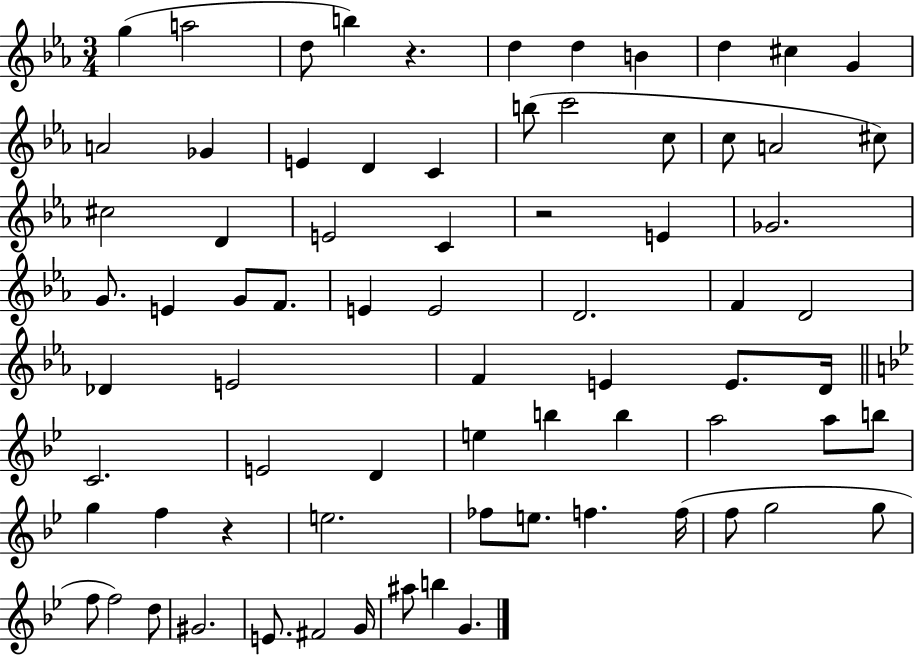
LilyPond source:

{
  \clef treble
  \numericTimeSignature
  \time 3/4
  \key ees \major
  g''4( a''2 | d''8 b''4) r4. | d''4 d''4 b'4 | d''4 cis''4 g'4 | \break a'2 ges'4 | e'4 d'4 c'4 | b''8( c'''2 c''8 | c''8 a'2 cis''8) | \break cis''2 d'4 | e'2 c'4 | r2 e'4 | ges'2. | \break g'8. e'4 g'8 f'8. | e'4 e'2 | d'2. | f'4 d'2 | \break des'4 e'2 | f'4 e'4 e'8. d'16 | \bar "||" \break \key g \minor c'2. | e'2 d'4 | e''4 b''4 b''4 | a''2 a''8 b''8 | \break g''4 f''4 r4 | e''2. | fes''8 e''8. f''4. f''16( | f''8 g''2 g''8 | \break f''8 f''2) d''8 | gis'2. | e'8. fis'2 g'16 | ais''8 b''4 g'4. | \break \bar "|."
}